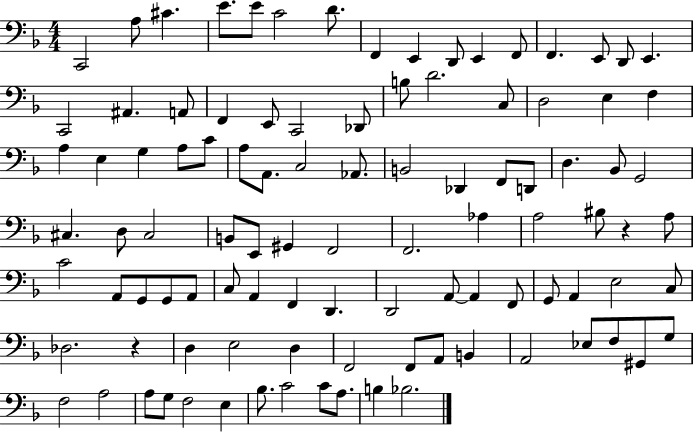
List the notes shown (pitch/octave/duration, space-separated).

C2/h A3/e C#4/q. E4/e. E4/e C4/h D4/e. F2/q E2/q D2/e E2/q F2/e F2/q. E2/e D2/e E2/q. C2/h A#2/q. A2/e F2/q E2/e C2/h Db2/e B3/e D4/h. C3/e D3/h E3/q F3/q A3/q E3/q G3/q A3/e C4/e A3/e A2/e. C3/h Ab2/e. B2/h Db2/q F2/e D2/e D3/q. Bb2/e G2/h C#3/q. D3/e C#3/h B2/e E2/e G#2/q F2/h F2/h. Ab3/q A3/h B#3/e R/q A3/e C4/h A2/e G2/e G2/e A2/e C3/e A2/q F2/q D2/q. D2/h A2/e A2/q F2/e G2/e A2/q E3/h C3/e Db3/h. R/q D3/q E3/h D3/q F2/h F2/e A2/e B2/q A2/h Eb3/e F3/e G#2/e G3/e F3/h A3/h A3/e G3/e F3/h E3/q Bb3/e. C4/h C4/e A3/e. B3/q Bb3/h.